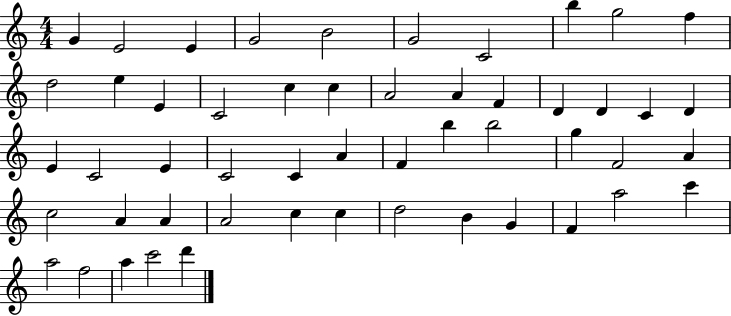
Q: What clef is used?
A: treble